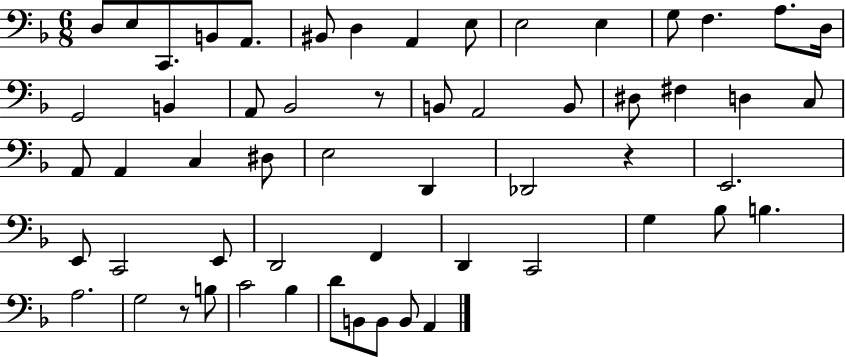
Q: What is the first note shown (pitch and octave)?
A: D3